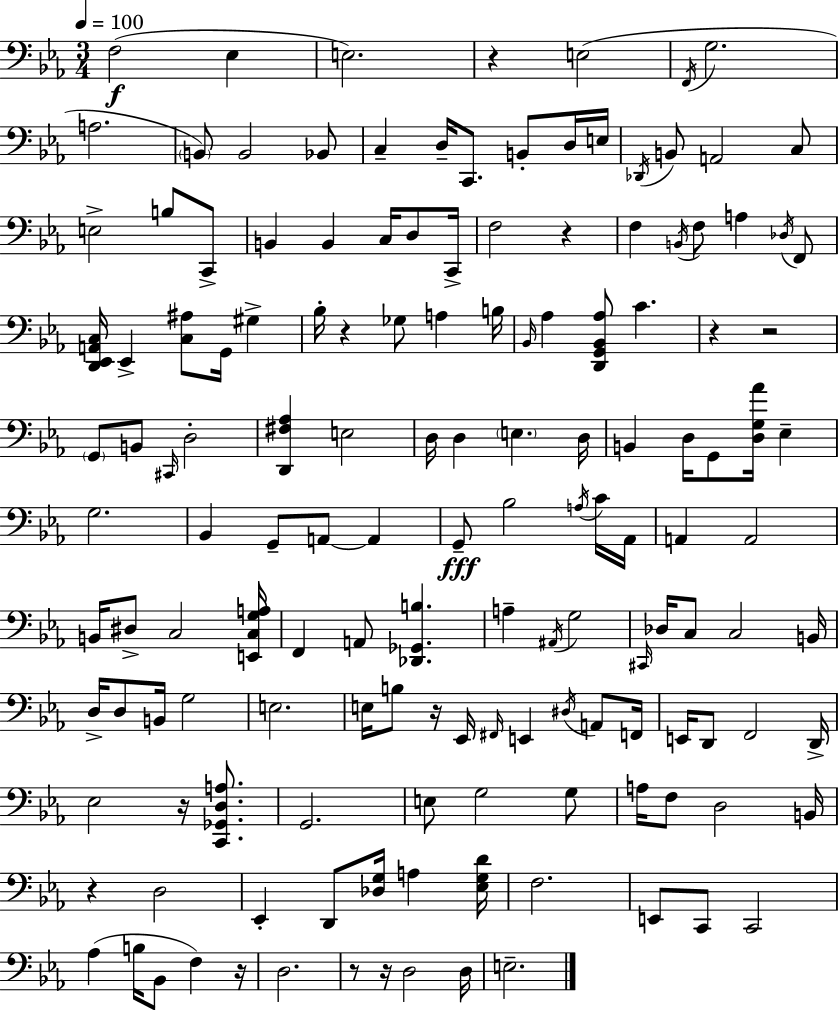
F3/h Eb3/q E3/h. R/q E3/h {F2/s} G3/h. A3/h. B2/e B2/h Bb2/e C3/q D3/s C2/e. B2/e D3/s E3/s {Db2/s} B2/e A2/h C3/e E3/h B3/e C2/e B2/q B2/q C3/s D3/e C2/s F3/h R/q F3/q {B2/s} F3/e A3/q {Db3/s} F2/e [D2,Eb2,A2,C3]/s Eb2/q [C3,A#3]/e G2/s G#3/q Bb3/s R/q Gb3/e A3/q B3/s {Bb2/s} Ab3/q [D2,G2,Bb2,Ab3]/e C4/q. R/q R/h G2/e B2/e {C#2/s} D3/h [D2,F#3,Ab3]/q E3/h D3/s D3/q E3/q. D3/s B2/q D3/s G2/e [D3,G3,Ab4]/s Eb3/q G3/h. Bb2/q G2/e A2/e A2/q G2/e Bb3/h {A3/s} C4/s Ab2/s A2/q A2/h B2/s D#3/e C3/h [E2,C3,G3,A3]/s F2/q A2/e [Db2,Gb2,B3]/q. A3/q {A#2/s} G3/h {C#2/s} Db3/s C3/e C3/h B2/s D3/s D3/e B2/s G3/h E3/h. E3/s B3/e R/s Eb2/s {F#2/s} E2/q {D#3/s} A2/e F2/s E2/s D2/e F2/h D2/s Eb3/h R/s [C2,Gb2,D3,A3]/e. G2/h. E3/e G3/h G3/e A3/s F3/e D3/h B2/s R/q D3/h Eb2/q D2/e [Db3,G3]/s A3/q [Eb3,G3,D4]/s F3/h. E2/e C2/e C2/h Ab3/q B3/s Bb2/e F3/q R/s D3/h. R/e R/s D3/h D3/s E3/h.